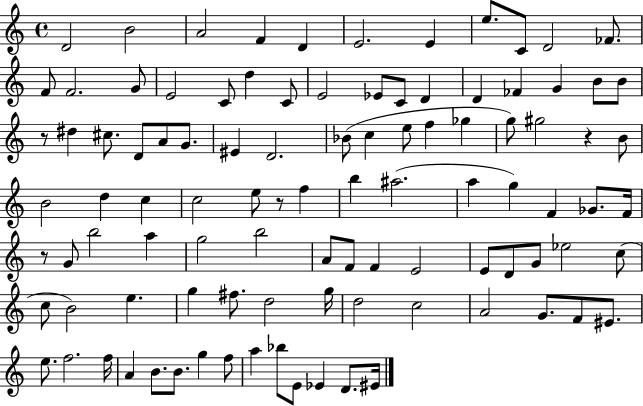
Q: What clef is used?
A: treble